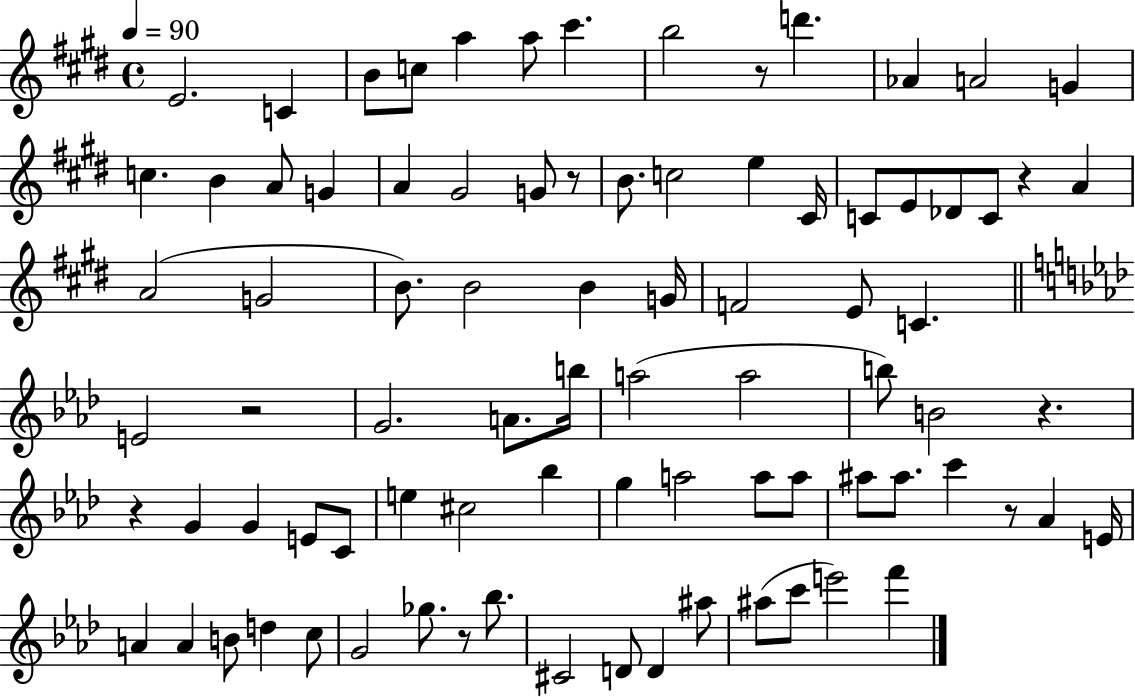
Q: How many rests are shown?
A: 8